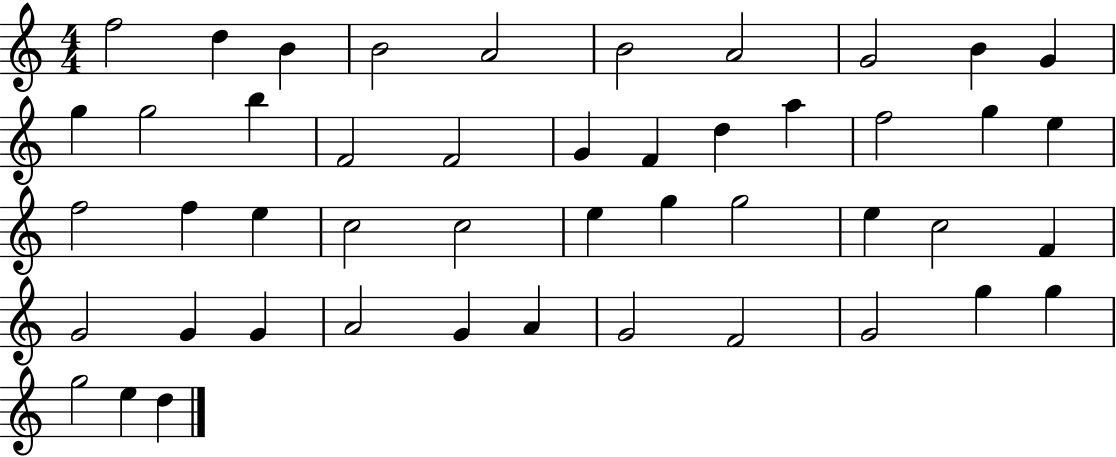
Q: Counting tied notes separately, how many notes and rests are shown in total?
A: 47